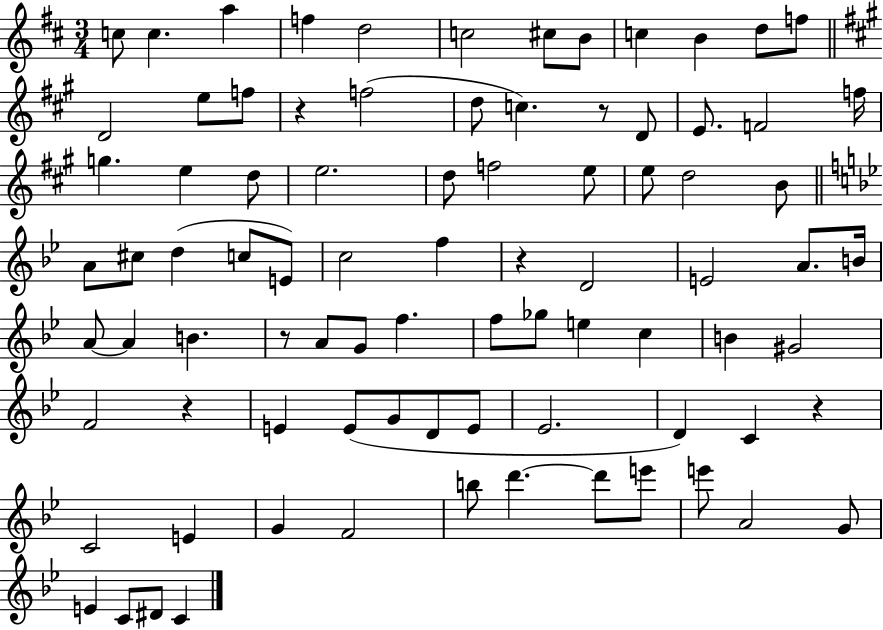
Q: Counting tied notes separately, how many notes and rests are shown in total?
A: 85